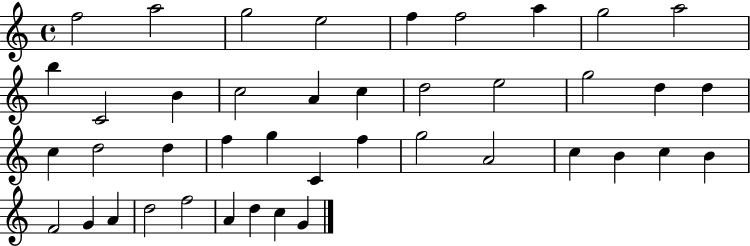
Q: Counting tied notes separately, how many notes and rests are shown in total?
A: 42